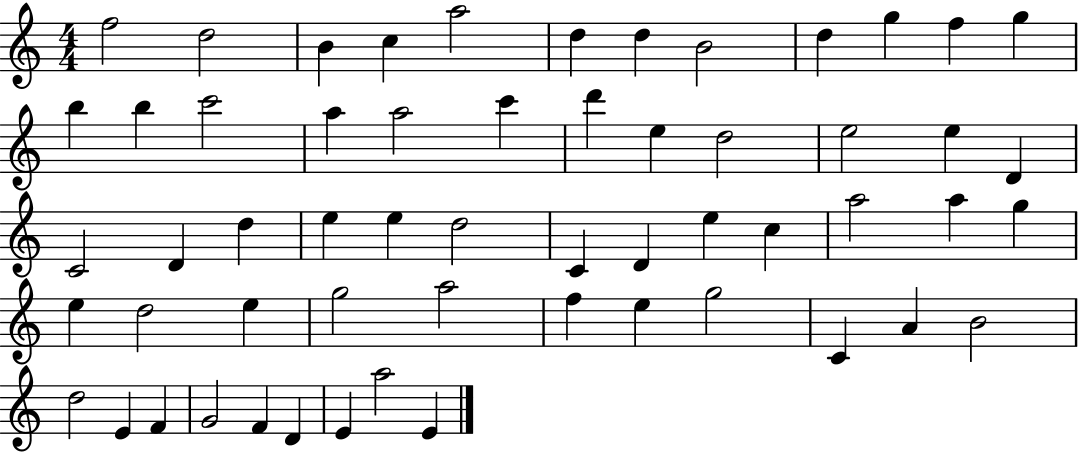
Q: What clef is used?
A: treble